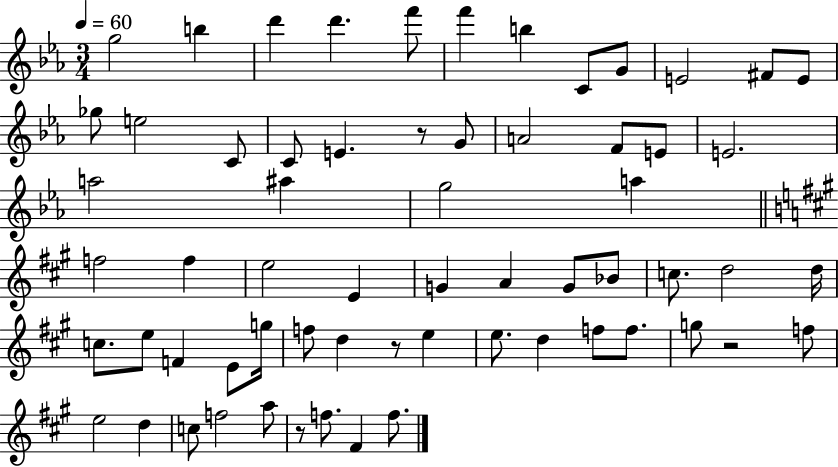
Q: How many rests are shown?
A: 4